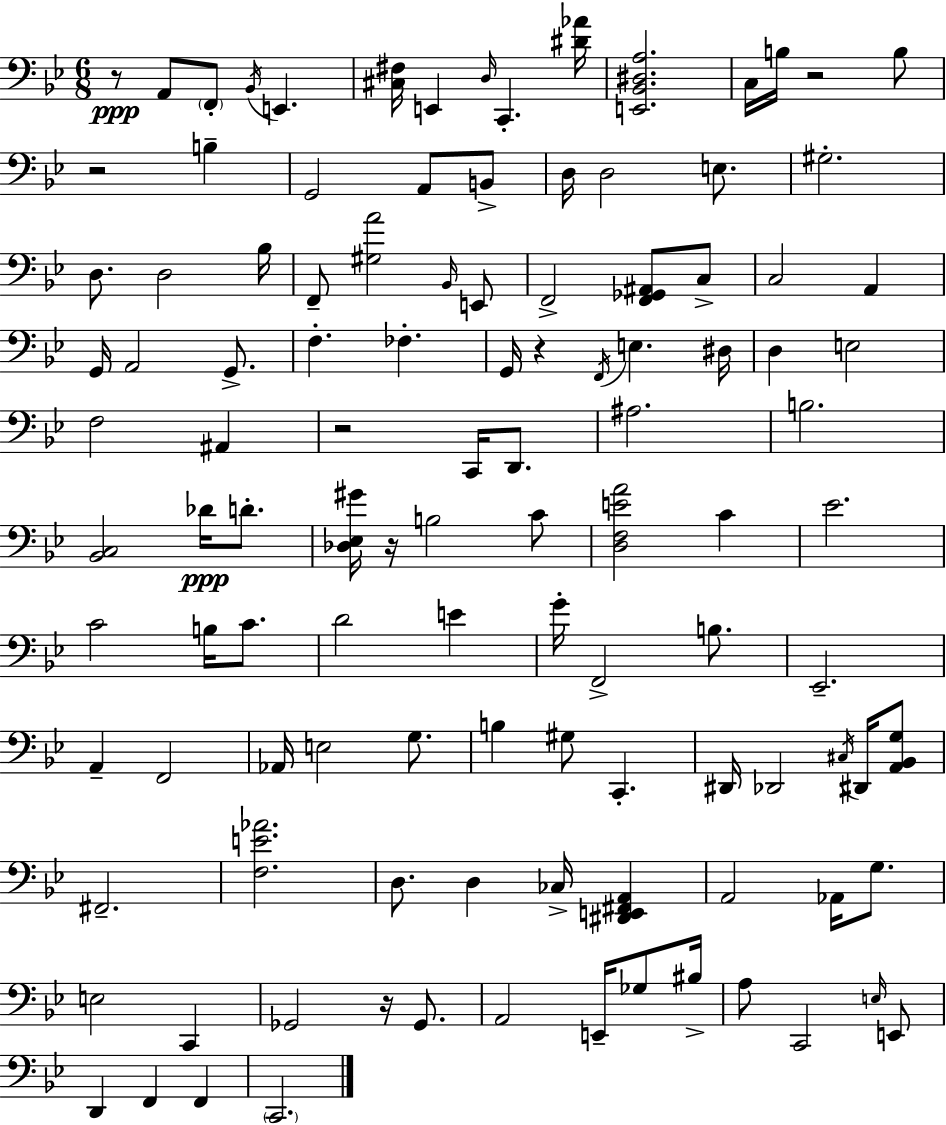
{
  \clef bass
  \numericTimeSignature
  \time 6/8
  \key g \minor
  r8\ppp a,8 \parenthesize f,8-. \acciaccatura { bes,16 } e,4. | <cis fis>16 e,4 \grace { d16 } c,4.-. <dis' aes'>16 | <e, bes, dis a>2. | c16 b16 r2 b8 | \break r2 b4-- | g,2 a,8 b,8-> | d16 d2 e8. | gis2.-. | \break d8. d2 bes16 | f,8-- <gis a'>2 \grace { bes,16 } e,8 | f,2-> <f, ges, ais,>8 c8-> | c2 a,4 | \break g,16 a,2 g,8.-> | f4.-. fes4.-. | g,16 r4 \acciaccatura { f,16 } e4. dis16 | d4 e2 | \break f2 ais,4 | r2 c,16 d,8. | ais2. | b2. | \break <bes, c>2 des'16\ppp d'8.-. | <des ees gis'>16 r16 b2 c'8 | <d f e' a'>2 c'4 | ees'2. | \break c'2 b16 c'8. | d'2 e'4 | g'16-. f,2-> b8. | ees,2.-- | \break a,4-- f,2 | aes,16 e2 g8. | b4 gis8 c,4.-. | dis,16 des,2 \acciaccatura { cis16 } dis,16 <a, bes, g>8 | \break fis,2.-- | <f e' aes'>2. | d8. d4 ces16-> <dis, e, fis, a,>4 | a,2 aes,16 g8. | \break e2 c,4 | ges,2 r16 ges,8. | a,2 e,16-- ges8 bis16-> | a8 c,2 \grace { e16 } e,8 | \break d,4 f,4 f,4 | \parenthesize c,2. | \bar "|."
}